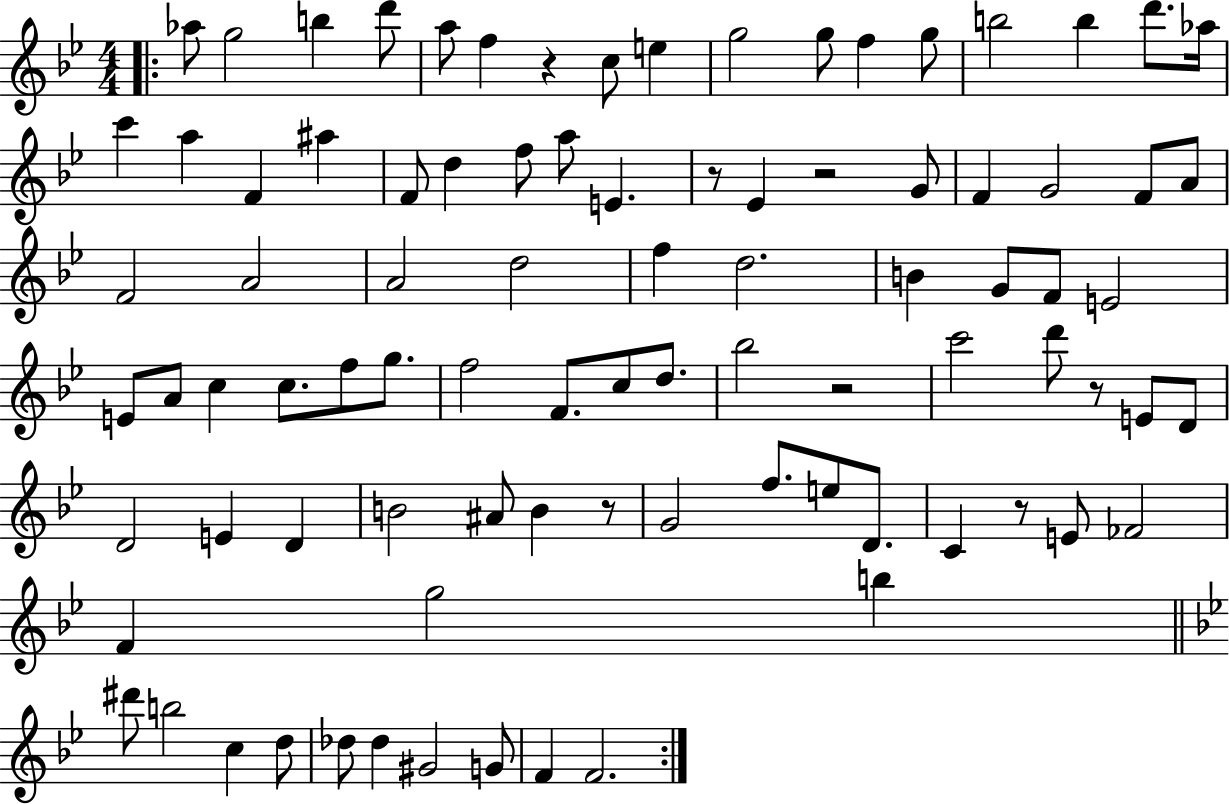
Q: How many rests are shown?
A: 7